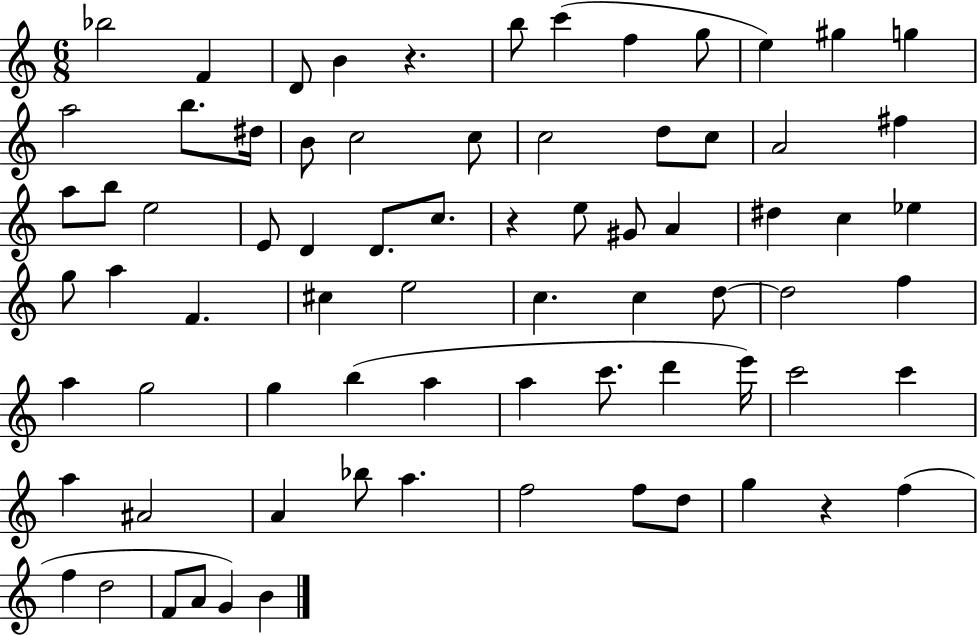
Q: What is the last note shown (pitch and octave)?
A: B4